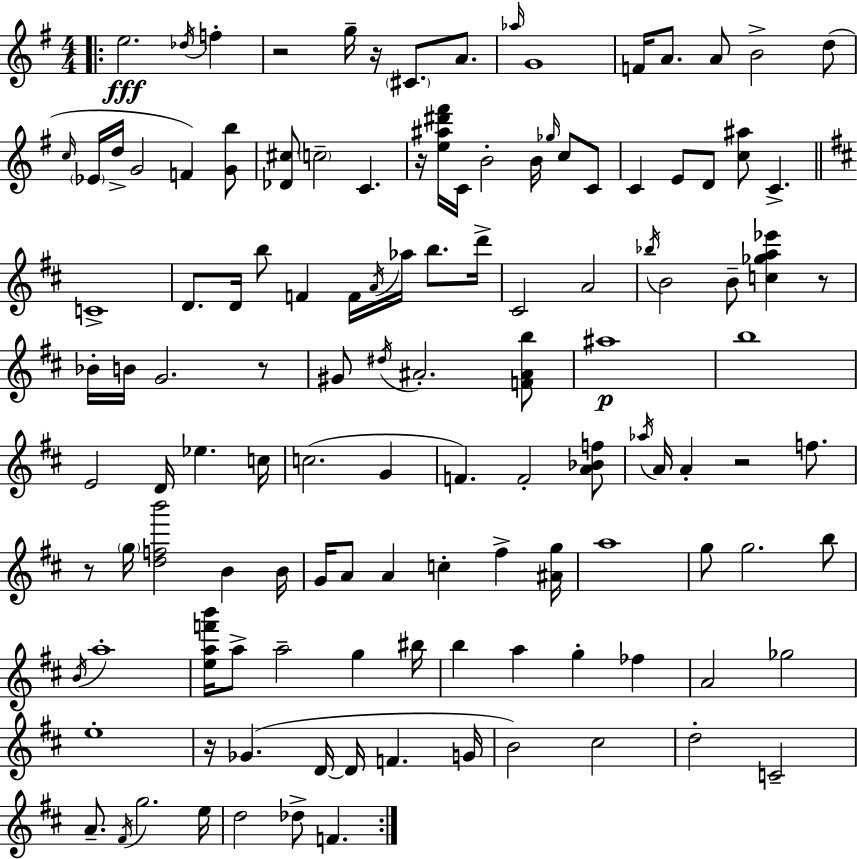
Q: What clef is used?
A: treble